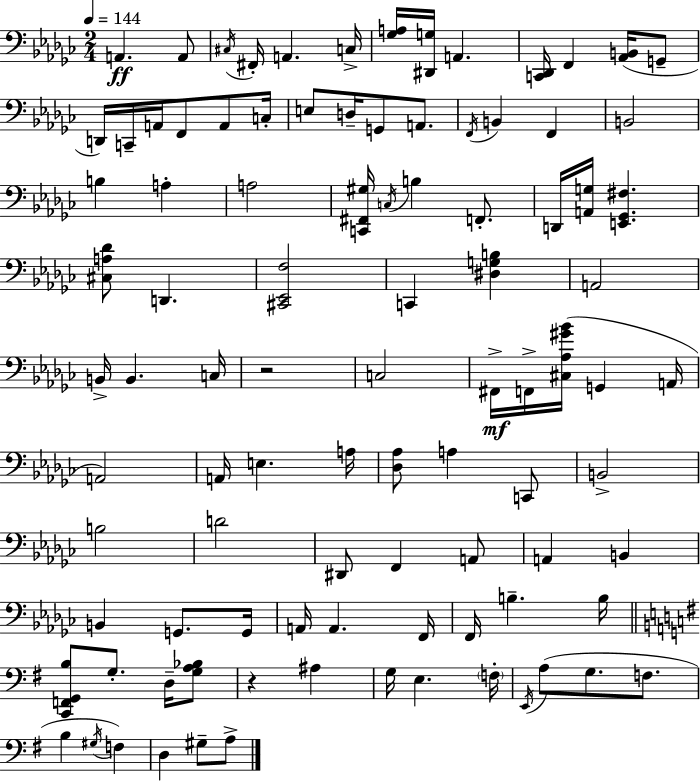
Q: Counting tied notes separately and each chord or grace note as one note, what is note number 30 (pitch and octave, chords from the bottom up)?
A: A3